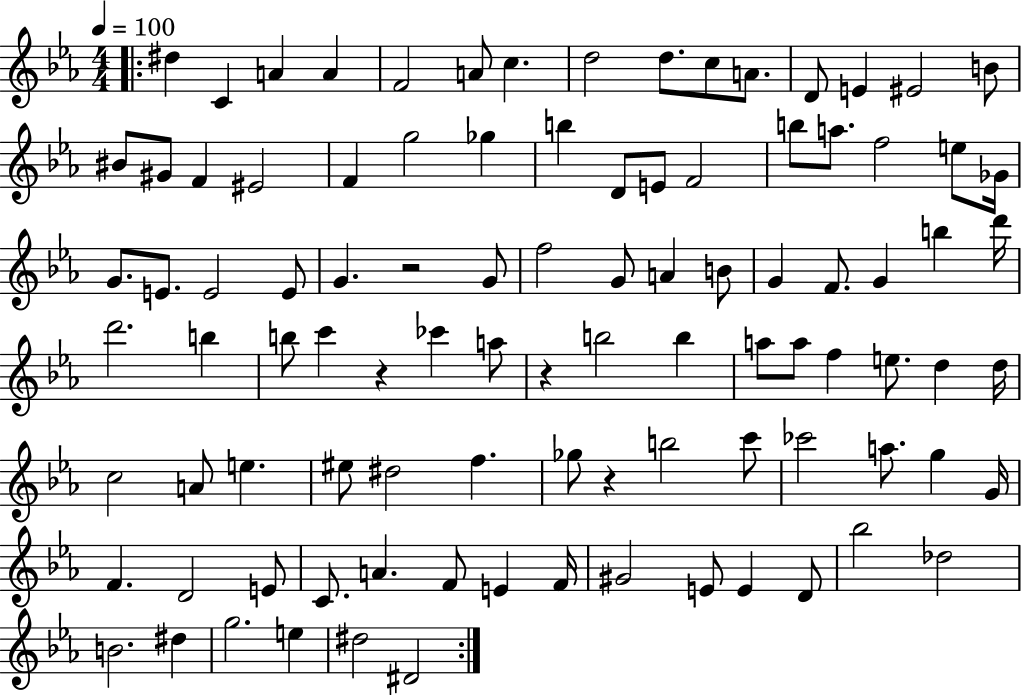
{
  \clef treble
  \numericTimeSignature
  \time 4/4
  \key ees \major
  \tempo 4 = 100
  \repeat volta 2 { \bar ".|:" dis''4 c'4 a'4 a'4 | f'2 a'8 c''4. | d''2 d''8. c''8 a'8. | d'8 e'4 eis'2 b'8 | \break bis'8 gis'8 f'4 eis'2 | f'4 g''2 ges''4 | b''4 d'8 e'8 f'2 | b''8 a''8. f''2 e''8 ges'16 | \break g'8. e'8. e'2 e'8 | g'4. r2 g'8 | f''2 g'8 a'4 b'8 | g'4 f'8. g'4 b''4 d'''16 | \break d'''2. b''4 | b''8 c'''4 r4 ces'''4 a''8 | r4 b''2 b''4 | a''8 a''8 f''4 e''8. d''4 d''16 | \break c''2 a'8 e''4. | eis''8 dis''2 f''4. | ges''8 r4 b''2 c'''8 | ces'''2 a''8. g''4 g'16 | \break f'4. d'2 e'8 | c'8. a'4. f'8 e'4 f'16 | gis'2 e'8 e'4 d'8 | bes''2 des''2 | \break b'2. dis''4 | g''2. e''4 | dis''2 dis'2 | }
}